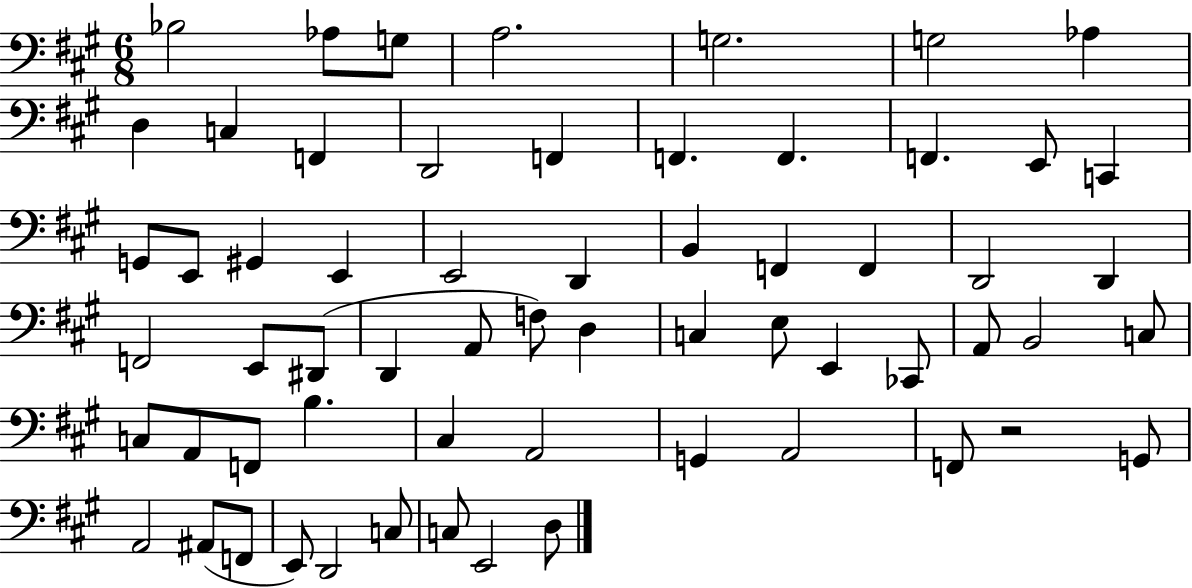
{
  \clef bass
  \numericTimeSignature
  \time 6/8
  \key a \major
  bes2 aes8 g8 | a2. | g2. | g2 aes4 | \break d4 c4 f,4 | d,2 f,4 | f,4. f,4. | f,4. e,8 c,4 | \break g,8 e,8 gis,4 e,4 | e,2 d,4 | b,4 f,4 f,4 | d,2 d,4 | \break f,2 e,8 dis,8( | d,4 a,8 f8) d4 | c4 e8 e,4 ces,8 | a,8 b,2 c8 | \break c8 a,8 f,8 b4. | cis4 a,2 | g,4 a,2 | f,8 r2 g,8 | \break a,2 ais,8( f,8 | e,8) d,2 c8 | c8 e,2 d8 | \bar "|."
}